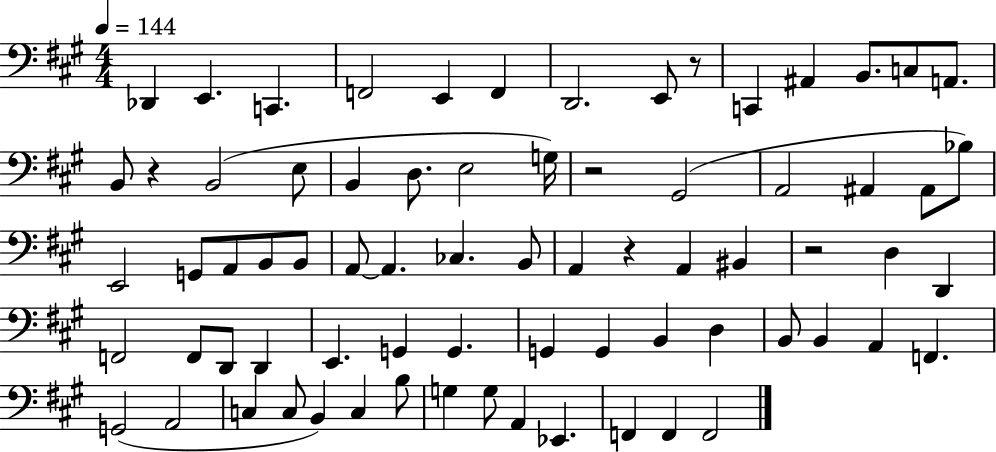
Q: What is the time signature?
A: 4/4